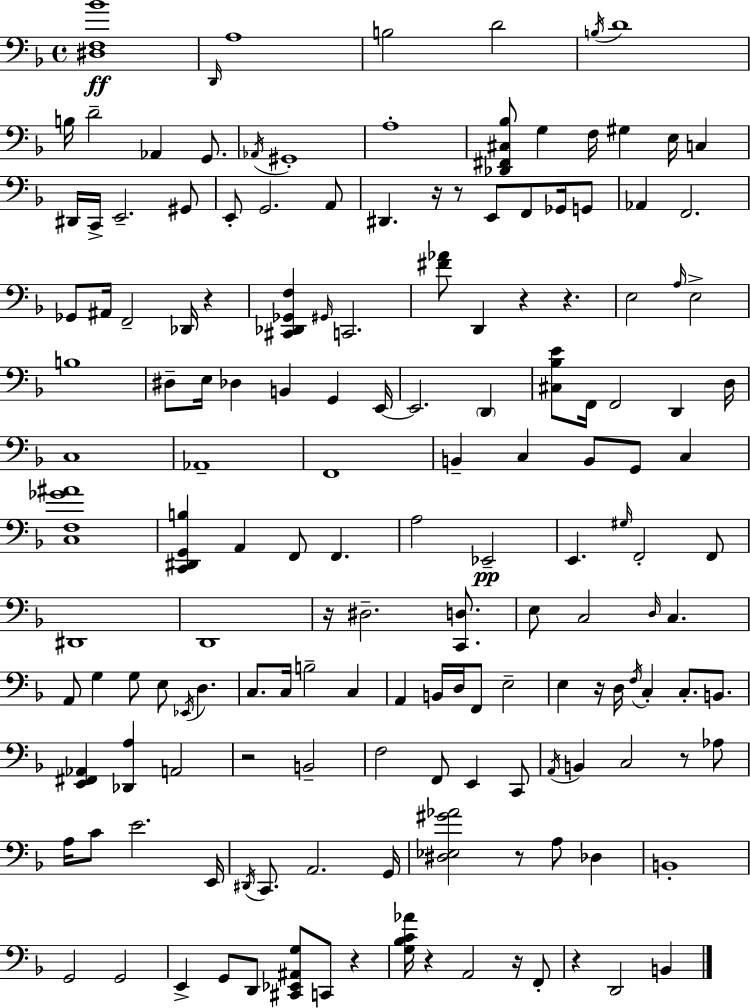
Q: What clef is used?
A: bass